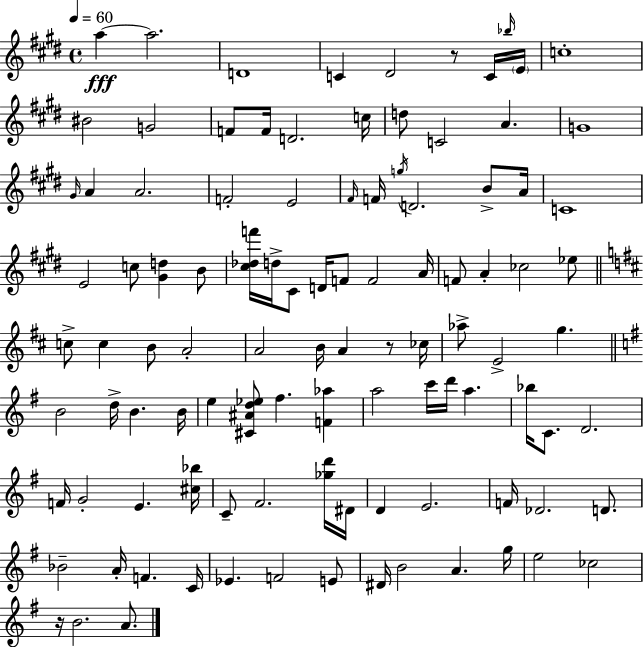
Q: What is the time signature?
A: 4/4